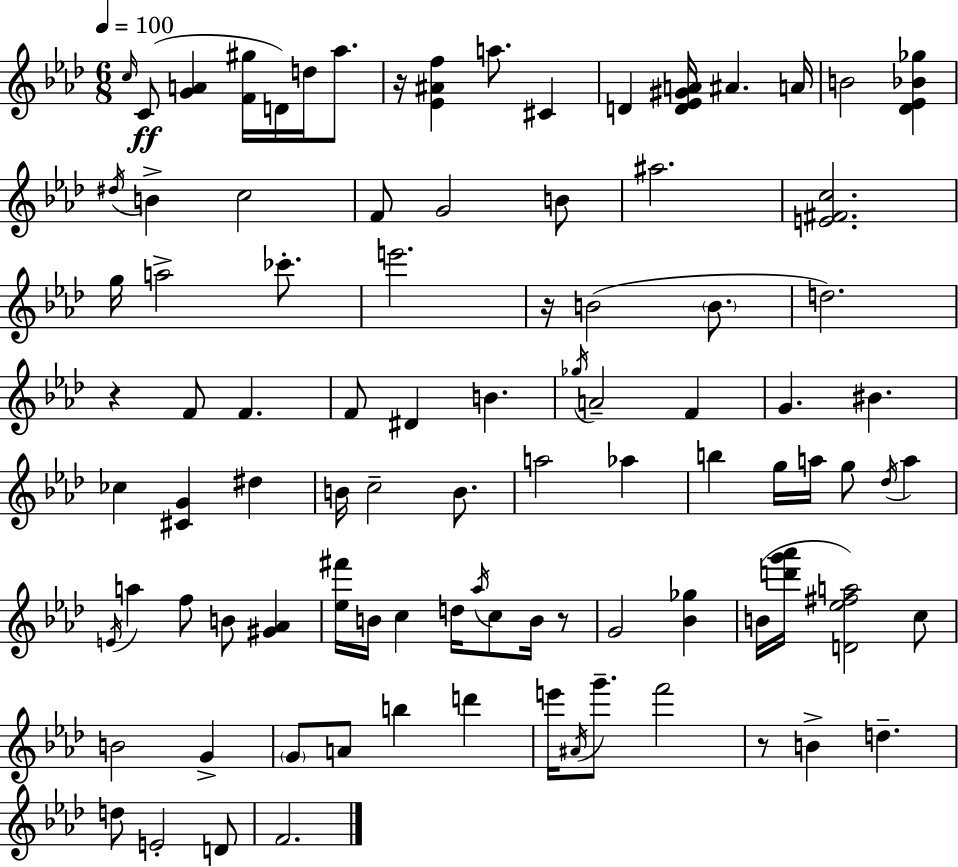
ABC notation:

X:1
T:
M:6/8
L:1/8
Q:1/4=100
K:Ab
{c/2} (!ff!C [G=A]2 [F^g]/2 =D/2) =d/2 _a3/2 | z/2 [E^Af]2 =a3/2 ^C2 | =D2 [=DE^G=A]/2 ^A3 =A/2 | =B4 [DE_B_g]2 |
{/^d/2} !accent!=B2 c4 | F G4 =B | ^a6 | [=E^Fc]6 |
g/2 !accent!=a4 ._c'3/2 | =e'6 | z/2 (=B4 =B3/2 | =d6) |
z2 F F3 | F ^D2 =B3 | {/_g/2} !tenuto!=A4 F2 | G3 ^B3 |
_c2 [^CG]2 ^d2 | =B/2 !tenuto!c4 =B3/2 | =a4 _a2 | =b2 g/2 =a/2 g {/d/2} =a2 |
{/=E/2} =a2 f =B [^G_A]2 | [e^f']/2 =B/2 c2 =d/2 {/a/2} c =B/2 z | G4 [B_g]2 | (=B/2 [=d'g'a']/2 [=De^f=a]4) c |
=B4 !accent!G2 | G =A =b2 =d'2 | =e'/2 {/^A/2} !tenuto!g'3/2 f'4 | z !accent!=B2 !tenuto!=d3 |
=d .=E4 =D | F6 |]